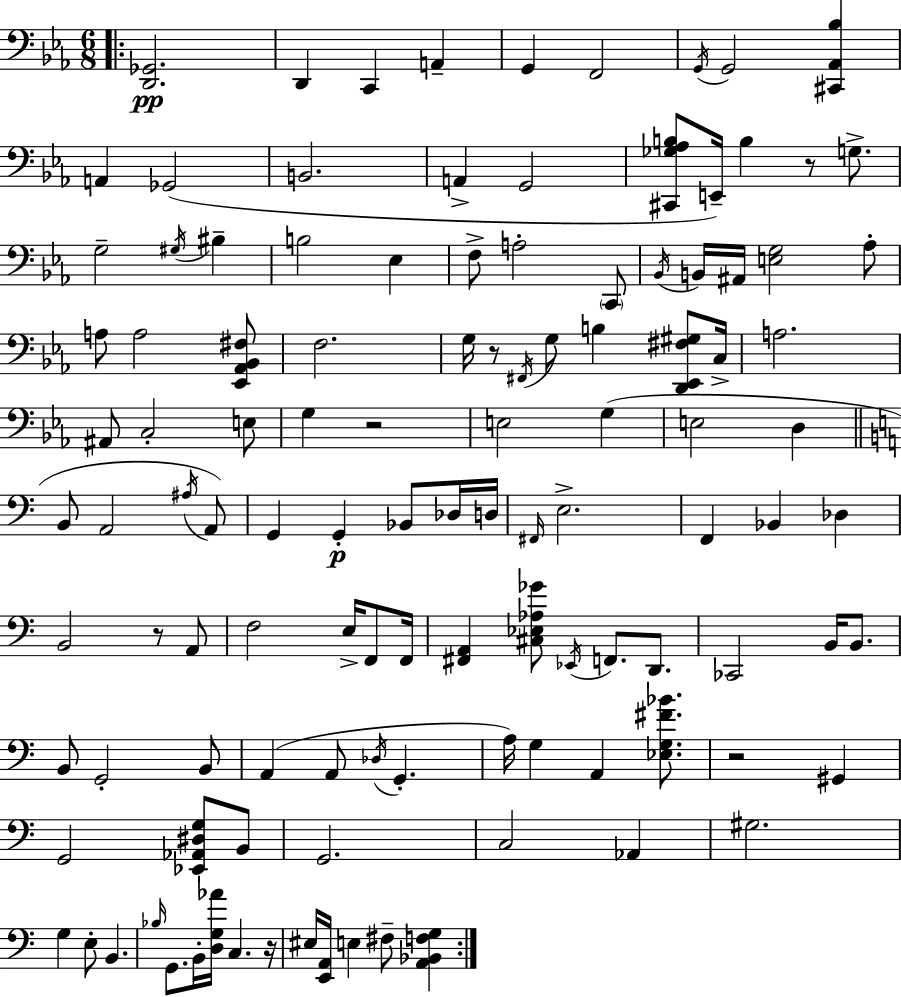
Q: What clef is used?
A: bass